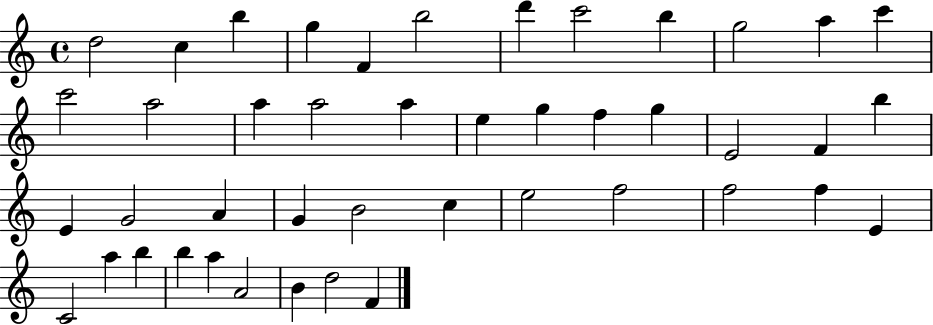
D5/h C5/q B5/q G5/q F4/q B5/h D6/q C6/h B5/q G5/h A5/q C6/q C6/h A5/h A5/q A5/h A5/q E5/q G5/q F5/q G5/q E4/h F4/q B5/q E4/q G4/h A4/q G4/q B4/h C5/q E5/h F5/h F5/h F5/q E4/q C4/h A5/q B5/q B5/q A5/q A4/h B4/q D5/h F4/q